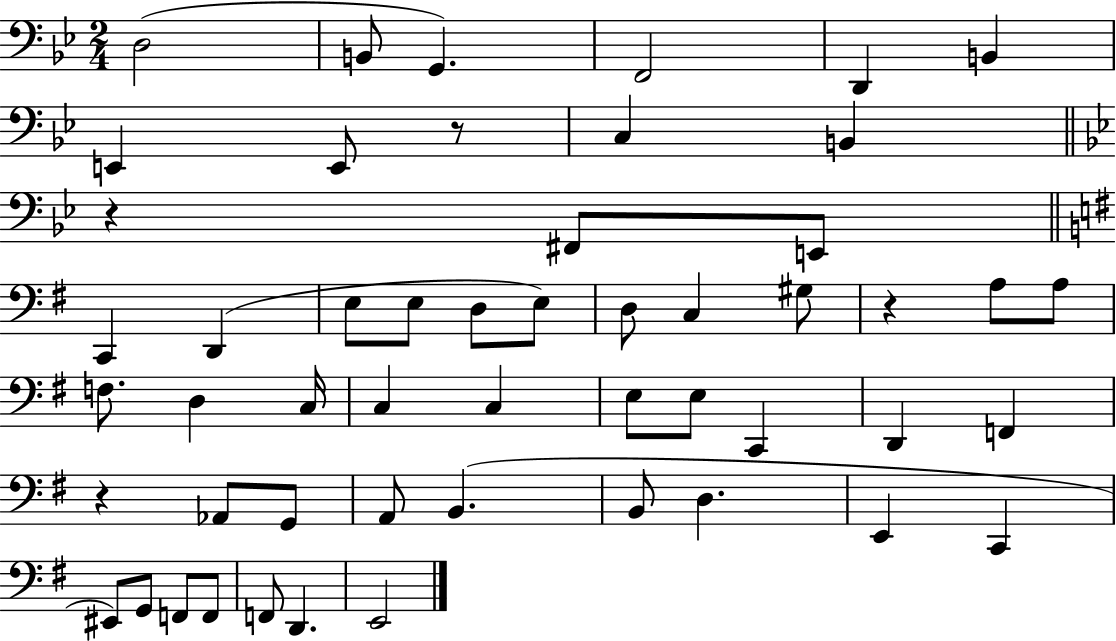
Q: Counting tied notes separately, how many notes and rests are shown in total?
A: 52